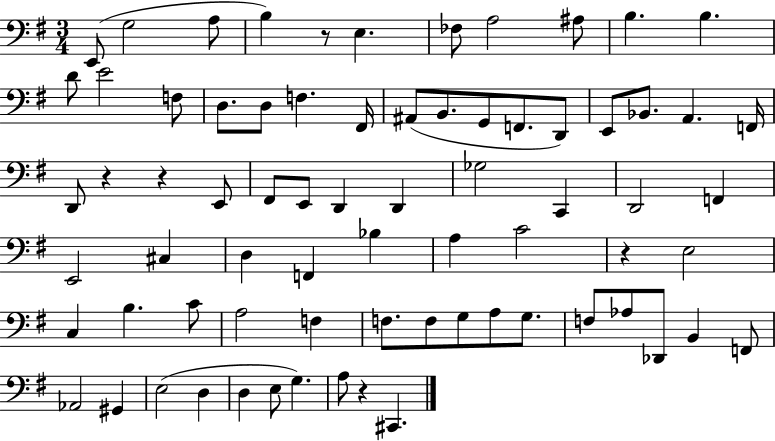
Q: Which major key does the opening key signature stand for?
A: G major